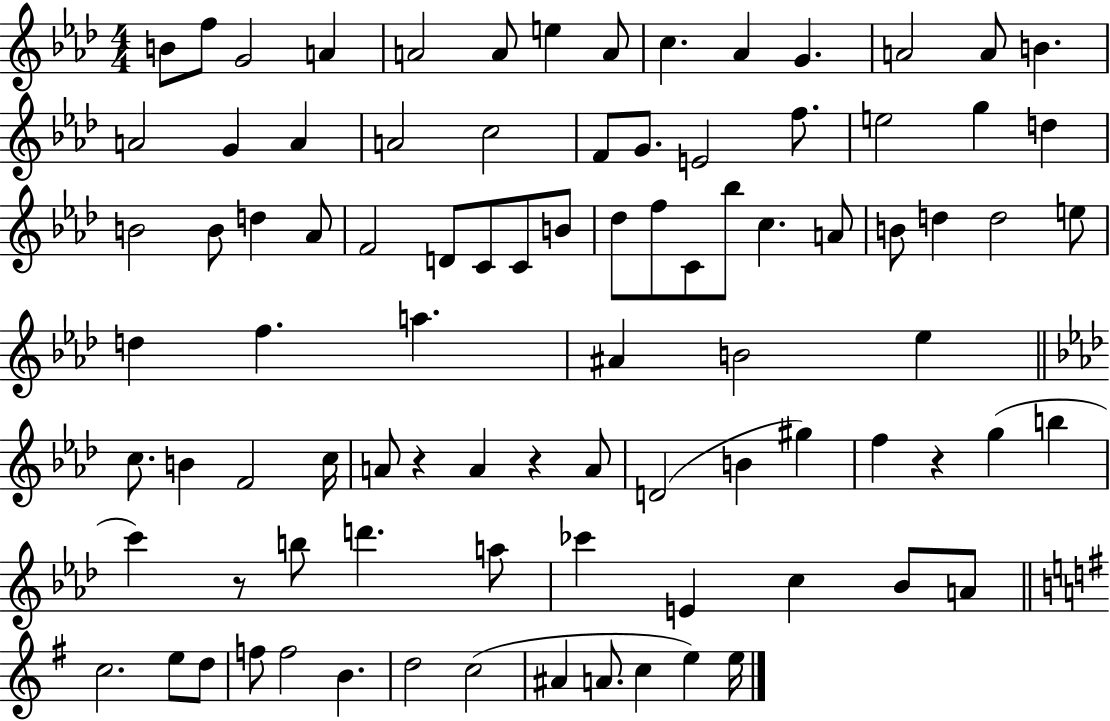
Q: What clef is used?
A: treble